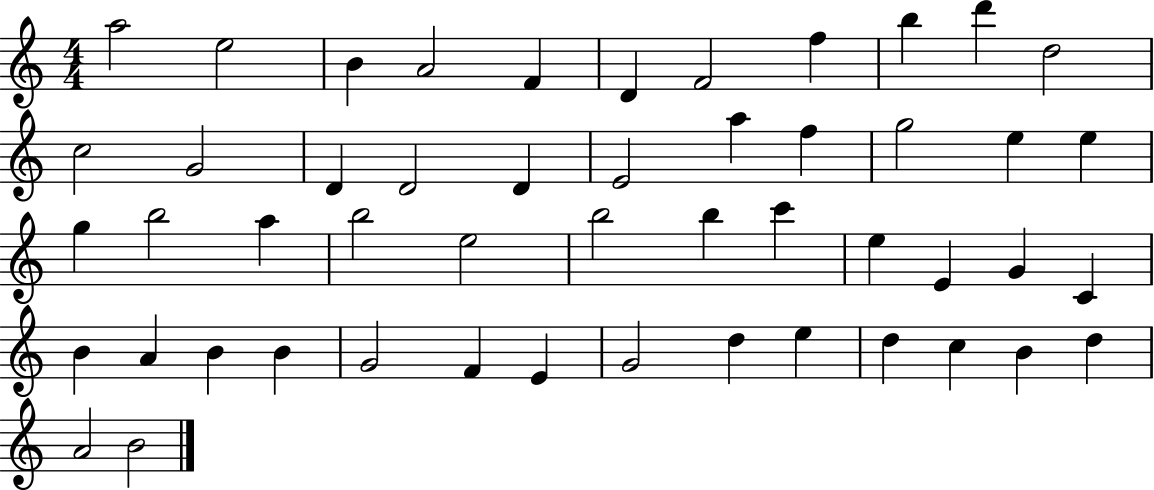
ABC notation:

X:1
T:
M:4/4
L:1/8
K:C
a4 e4 | B2 A4 F2 | D2 F4 f2 | b2 d'2 d4 |
c4 G4 | D2 D4 D2 | E4 a2 f2 | g4 e2 e2 |
g2 b4 a2 | b4 e4 | b4 b2 c'2 | e2 E2 G2 C2 |
B2 A2 B2 B2 | G4 F2 E2 | G4 d2 e2 | d2 c2 B2 d2 |
A4 B4 |]